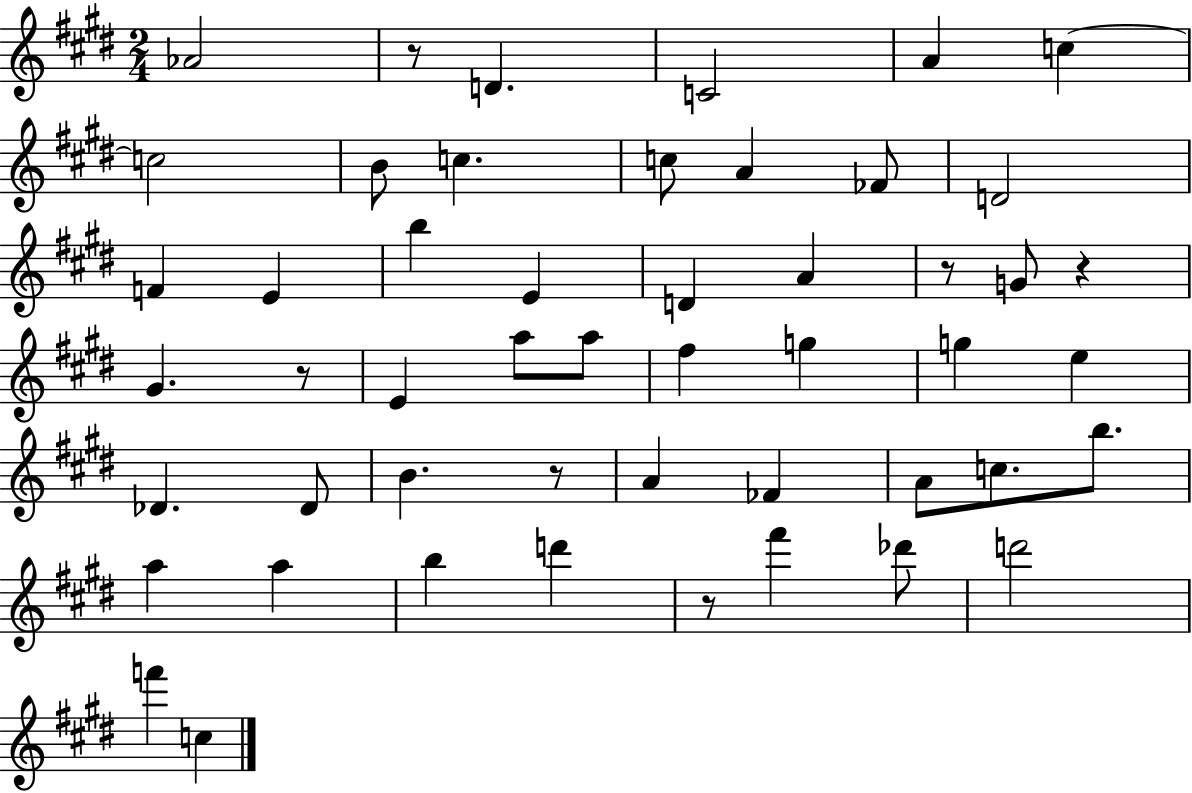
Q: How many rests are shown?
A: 6